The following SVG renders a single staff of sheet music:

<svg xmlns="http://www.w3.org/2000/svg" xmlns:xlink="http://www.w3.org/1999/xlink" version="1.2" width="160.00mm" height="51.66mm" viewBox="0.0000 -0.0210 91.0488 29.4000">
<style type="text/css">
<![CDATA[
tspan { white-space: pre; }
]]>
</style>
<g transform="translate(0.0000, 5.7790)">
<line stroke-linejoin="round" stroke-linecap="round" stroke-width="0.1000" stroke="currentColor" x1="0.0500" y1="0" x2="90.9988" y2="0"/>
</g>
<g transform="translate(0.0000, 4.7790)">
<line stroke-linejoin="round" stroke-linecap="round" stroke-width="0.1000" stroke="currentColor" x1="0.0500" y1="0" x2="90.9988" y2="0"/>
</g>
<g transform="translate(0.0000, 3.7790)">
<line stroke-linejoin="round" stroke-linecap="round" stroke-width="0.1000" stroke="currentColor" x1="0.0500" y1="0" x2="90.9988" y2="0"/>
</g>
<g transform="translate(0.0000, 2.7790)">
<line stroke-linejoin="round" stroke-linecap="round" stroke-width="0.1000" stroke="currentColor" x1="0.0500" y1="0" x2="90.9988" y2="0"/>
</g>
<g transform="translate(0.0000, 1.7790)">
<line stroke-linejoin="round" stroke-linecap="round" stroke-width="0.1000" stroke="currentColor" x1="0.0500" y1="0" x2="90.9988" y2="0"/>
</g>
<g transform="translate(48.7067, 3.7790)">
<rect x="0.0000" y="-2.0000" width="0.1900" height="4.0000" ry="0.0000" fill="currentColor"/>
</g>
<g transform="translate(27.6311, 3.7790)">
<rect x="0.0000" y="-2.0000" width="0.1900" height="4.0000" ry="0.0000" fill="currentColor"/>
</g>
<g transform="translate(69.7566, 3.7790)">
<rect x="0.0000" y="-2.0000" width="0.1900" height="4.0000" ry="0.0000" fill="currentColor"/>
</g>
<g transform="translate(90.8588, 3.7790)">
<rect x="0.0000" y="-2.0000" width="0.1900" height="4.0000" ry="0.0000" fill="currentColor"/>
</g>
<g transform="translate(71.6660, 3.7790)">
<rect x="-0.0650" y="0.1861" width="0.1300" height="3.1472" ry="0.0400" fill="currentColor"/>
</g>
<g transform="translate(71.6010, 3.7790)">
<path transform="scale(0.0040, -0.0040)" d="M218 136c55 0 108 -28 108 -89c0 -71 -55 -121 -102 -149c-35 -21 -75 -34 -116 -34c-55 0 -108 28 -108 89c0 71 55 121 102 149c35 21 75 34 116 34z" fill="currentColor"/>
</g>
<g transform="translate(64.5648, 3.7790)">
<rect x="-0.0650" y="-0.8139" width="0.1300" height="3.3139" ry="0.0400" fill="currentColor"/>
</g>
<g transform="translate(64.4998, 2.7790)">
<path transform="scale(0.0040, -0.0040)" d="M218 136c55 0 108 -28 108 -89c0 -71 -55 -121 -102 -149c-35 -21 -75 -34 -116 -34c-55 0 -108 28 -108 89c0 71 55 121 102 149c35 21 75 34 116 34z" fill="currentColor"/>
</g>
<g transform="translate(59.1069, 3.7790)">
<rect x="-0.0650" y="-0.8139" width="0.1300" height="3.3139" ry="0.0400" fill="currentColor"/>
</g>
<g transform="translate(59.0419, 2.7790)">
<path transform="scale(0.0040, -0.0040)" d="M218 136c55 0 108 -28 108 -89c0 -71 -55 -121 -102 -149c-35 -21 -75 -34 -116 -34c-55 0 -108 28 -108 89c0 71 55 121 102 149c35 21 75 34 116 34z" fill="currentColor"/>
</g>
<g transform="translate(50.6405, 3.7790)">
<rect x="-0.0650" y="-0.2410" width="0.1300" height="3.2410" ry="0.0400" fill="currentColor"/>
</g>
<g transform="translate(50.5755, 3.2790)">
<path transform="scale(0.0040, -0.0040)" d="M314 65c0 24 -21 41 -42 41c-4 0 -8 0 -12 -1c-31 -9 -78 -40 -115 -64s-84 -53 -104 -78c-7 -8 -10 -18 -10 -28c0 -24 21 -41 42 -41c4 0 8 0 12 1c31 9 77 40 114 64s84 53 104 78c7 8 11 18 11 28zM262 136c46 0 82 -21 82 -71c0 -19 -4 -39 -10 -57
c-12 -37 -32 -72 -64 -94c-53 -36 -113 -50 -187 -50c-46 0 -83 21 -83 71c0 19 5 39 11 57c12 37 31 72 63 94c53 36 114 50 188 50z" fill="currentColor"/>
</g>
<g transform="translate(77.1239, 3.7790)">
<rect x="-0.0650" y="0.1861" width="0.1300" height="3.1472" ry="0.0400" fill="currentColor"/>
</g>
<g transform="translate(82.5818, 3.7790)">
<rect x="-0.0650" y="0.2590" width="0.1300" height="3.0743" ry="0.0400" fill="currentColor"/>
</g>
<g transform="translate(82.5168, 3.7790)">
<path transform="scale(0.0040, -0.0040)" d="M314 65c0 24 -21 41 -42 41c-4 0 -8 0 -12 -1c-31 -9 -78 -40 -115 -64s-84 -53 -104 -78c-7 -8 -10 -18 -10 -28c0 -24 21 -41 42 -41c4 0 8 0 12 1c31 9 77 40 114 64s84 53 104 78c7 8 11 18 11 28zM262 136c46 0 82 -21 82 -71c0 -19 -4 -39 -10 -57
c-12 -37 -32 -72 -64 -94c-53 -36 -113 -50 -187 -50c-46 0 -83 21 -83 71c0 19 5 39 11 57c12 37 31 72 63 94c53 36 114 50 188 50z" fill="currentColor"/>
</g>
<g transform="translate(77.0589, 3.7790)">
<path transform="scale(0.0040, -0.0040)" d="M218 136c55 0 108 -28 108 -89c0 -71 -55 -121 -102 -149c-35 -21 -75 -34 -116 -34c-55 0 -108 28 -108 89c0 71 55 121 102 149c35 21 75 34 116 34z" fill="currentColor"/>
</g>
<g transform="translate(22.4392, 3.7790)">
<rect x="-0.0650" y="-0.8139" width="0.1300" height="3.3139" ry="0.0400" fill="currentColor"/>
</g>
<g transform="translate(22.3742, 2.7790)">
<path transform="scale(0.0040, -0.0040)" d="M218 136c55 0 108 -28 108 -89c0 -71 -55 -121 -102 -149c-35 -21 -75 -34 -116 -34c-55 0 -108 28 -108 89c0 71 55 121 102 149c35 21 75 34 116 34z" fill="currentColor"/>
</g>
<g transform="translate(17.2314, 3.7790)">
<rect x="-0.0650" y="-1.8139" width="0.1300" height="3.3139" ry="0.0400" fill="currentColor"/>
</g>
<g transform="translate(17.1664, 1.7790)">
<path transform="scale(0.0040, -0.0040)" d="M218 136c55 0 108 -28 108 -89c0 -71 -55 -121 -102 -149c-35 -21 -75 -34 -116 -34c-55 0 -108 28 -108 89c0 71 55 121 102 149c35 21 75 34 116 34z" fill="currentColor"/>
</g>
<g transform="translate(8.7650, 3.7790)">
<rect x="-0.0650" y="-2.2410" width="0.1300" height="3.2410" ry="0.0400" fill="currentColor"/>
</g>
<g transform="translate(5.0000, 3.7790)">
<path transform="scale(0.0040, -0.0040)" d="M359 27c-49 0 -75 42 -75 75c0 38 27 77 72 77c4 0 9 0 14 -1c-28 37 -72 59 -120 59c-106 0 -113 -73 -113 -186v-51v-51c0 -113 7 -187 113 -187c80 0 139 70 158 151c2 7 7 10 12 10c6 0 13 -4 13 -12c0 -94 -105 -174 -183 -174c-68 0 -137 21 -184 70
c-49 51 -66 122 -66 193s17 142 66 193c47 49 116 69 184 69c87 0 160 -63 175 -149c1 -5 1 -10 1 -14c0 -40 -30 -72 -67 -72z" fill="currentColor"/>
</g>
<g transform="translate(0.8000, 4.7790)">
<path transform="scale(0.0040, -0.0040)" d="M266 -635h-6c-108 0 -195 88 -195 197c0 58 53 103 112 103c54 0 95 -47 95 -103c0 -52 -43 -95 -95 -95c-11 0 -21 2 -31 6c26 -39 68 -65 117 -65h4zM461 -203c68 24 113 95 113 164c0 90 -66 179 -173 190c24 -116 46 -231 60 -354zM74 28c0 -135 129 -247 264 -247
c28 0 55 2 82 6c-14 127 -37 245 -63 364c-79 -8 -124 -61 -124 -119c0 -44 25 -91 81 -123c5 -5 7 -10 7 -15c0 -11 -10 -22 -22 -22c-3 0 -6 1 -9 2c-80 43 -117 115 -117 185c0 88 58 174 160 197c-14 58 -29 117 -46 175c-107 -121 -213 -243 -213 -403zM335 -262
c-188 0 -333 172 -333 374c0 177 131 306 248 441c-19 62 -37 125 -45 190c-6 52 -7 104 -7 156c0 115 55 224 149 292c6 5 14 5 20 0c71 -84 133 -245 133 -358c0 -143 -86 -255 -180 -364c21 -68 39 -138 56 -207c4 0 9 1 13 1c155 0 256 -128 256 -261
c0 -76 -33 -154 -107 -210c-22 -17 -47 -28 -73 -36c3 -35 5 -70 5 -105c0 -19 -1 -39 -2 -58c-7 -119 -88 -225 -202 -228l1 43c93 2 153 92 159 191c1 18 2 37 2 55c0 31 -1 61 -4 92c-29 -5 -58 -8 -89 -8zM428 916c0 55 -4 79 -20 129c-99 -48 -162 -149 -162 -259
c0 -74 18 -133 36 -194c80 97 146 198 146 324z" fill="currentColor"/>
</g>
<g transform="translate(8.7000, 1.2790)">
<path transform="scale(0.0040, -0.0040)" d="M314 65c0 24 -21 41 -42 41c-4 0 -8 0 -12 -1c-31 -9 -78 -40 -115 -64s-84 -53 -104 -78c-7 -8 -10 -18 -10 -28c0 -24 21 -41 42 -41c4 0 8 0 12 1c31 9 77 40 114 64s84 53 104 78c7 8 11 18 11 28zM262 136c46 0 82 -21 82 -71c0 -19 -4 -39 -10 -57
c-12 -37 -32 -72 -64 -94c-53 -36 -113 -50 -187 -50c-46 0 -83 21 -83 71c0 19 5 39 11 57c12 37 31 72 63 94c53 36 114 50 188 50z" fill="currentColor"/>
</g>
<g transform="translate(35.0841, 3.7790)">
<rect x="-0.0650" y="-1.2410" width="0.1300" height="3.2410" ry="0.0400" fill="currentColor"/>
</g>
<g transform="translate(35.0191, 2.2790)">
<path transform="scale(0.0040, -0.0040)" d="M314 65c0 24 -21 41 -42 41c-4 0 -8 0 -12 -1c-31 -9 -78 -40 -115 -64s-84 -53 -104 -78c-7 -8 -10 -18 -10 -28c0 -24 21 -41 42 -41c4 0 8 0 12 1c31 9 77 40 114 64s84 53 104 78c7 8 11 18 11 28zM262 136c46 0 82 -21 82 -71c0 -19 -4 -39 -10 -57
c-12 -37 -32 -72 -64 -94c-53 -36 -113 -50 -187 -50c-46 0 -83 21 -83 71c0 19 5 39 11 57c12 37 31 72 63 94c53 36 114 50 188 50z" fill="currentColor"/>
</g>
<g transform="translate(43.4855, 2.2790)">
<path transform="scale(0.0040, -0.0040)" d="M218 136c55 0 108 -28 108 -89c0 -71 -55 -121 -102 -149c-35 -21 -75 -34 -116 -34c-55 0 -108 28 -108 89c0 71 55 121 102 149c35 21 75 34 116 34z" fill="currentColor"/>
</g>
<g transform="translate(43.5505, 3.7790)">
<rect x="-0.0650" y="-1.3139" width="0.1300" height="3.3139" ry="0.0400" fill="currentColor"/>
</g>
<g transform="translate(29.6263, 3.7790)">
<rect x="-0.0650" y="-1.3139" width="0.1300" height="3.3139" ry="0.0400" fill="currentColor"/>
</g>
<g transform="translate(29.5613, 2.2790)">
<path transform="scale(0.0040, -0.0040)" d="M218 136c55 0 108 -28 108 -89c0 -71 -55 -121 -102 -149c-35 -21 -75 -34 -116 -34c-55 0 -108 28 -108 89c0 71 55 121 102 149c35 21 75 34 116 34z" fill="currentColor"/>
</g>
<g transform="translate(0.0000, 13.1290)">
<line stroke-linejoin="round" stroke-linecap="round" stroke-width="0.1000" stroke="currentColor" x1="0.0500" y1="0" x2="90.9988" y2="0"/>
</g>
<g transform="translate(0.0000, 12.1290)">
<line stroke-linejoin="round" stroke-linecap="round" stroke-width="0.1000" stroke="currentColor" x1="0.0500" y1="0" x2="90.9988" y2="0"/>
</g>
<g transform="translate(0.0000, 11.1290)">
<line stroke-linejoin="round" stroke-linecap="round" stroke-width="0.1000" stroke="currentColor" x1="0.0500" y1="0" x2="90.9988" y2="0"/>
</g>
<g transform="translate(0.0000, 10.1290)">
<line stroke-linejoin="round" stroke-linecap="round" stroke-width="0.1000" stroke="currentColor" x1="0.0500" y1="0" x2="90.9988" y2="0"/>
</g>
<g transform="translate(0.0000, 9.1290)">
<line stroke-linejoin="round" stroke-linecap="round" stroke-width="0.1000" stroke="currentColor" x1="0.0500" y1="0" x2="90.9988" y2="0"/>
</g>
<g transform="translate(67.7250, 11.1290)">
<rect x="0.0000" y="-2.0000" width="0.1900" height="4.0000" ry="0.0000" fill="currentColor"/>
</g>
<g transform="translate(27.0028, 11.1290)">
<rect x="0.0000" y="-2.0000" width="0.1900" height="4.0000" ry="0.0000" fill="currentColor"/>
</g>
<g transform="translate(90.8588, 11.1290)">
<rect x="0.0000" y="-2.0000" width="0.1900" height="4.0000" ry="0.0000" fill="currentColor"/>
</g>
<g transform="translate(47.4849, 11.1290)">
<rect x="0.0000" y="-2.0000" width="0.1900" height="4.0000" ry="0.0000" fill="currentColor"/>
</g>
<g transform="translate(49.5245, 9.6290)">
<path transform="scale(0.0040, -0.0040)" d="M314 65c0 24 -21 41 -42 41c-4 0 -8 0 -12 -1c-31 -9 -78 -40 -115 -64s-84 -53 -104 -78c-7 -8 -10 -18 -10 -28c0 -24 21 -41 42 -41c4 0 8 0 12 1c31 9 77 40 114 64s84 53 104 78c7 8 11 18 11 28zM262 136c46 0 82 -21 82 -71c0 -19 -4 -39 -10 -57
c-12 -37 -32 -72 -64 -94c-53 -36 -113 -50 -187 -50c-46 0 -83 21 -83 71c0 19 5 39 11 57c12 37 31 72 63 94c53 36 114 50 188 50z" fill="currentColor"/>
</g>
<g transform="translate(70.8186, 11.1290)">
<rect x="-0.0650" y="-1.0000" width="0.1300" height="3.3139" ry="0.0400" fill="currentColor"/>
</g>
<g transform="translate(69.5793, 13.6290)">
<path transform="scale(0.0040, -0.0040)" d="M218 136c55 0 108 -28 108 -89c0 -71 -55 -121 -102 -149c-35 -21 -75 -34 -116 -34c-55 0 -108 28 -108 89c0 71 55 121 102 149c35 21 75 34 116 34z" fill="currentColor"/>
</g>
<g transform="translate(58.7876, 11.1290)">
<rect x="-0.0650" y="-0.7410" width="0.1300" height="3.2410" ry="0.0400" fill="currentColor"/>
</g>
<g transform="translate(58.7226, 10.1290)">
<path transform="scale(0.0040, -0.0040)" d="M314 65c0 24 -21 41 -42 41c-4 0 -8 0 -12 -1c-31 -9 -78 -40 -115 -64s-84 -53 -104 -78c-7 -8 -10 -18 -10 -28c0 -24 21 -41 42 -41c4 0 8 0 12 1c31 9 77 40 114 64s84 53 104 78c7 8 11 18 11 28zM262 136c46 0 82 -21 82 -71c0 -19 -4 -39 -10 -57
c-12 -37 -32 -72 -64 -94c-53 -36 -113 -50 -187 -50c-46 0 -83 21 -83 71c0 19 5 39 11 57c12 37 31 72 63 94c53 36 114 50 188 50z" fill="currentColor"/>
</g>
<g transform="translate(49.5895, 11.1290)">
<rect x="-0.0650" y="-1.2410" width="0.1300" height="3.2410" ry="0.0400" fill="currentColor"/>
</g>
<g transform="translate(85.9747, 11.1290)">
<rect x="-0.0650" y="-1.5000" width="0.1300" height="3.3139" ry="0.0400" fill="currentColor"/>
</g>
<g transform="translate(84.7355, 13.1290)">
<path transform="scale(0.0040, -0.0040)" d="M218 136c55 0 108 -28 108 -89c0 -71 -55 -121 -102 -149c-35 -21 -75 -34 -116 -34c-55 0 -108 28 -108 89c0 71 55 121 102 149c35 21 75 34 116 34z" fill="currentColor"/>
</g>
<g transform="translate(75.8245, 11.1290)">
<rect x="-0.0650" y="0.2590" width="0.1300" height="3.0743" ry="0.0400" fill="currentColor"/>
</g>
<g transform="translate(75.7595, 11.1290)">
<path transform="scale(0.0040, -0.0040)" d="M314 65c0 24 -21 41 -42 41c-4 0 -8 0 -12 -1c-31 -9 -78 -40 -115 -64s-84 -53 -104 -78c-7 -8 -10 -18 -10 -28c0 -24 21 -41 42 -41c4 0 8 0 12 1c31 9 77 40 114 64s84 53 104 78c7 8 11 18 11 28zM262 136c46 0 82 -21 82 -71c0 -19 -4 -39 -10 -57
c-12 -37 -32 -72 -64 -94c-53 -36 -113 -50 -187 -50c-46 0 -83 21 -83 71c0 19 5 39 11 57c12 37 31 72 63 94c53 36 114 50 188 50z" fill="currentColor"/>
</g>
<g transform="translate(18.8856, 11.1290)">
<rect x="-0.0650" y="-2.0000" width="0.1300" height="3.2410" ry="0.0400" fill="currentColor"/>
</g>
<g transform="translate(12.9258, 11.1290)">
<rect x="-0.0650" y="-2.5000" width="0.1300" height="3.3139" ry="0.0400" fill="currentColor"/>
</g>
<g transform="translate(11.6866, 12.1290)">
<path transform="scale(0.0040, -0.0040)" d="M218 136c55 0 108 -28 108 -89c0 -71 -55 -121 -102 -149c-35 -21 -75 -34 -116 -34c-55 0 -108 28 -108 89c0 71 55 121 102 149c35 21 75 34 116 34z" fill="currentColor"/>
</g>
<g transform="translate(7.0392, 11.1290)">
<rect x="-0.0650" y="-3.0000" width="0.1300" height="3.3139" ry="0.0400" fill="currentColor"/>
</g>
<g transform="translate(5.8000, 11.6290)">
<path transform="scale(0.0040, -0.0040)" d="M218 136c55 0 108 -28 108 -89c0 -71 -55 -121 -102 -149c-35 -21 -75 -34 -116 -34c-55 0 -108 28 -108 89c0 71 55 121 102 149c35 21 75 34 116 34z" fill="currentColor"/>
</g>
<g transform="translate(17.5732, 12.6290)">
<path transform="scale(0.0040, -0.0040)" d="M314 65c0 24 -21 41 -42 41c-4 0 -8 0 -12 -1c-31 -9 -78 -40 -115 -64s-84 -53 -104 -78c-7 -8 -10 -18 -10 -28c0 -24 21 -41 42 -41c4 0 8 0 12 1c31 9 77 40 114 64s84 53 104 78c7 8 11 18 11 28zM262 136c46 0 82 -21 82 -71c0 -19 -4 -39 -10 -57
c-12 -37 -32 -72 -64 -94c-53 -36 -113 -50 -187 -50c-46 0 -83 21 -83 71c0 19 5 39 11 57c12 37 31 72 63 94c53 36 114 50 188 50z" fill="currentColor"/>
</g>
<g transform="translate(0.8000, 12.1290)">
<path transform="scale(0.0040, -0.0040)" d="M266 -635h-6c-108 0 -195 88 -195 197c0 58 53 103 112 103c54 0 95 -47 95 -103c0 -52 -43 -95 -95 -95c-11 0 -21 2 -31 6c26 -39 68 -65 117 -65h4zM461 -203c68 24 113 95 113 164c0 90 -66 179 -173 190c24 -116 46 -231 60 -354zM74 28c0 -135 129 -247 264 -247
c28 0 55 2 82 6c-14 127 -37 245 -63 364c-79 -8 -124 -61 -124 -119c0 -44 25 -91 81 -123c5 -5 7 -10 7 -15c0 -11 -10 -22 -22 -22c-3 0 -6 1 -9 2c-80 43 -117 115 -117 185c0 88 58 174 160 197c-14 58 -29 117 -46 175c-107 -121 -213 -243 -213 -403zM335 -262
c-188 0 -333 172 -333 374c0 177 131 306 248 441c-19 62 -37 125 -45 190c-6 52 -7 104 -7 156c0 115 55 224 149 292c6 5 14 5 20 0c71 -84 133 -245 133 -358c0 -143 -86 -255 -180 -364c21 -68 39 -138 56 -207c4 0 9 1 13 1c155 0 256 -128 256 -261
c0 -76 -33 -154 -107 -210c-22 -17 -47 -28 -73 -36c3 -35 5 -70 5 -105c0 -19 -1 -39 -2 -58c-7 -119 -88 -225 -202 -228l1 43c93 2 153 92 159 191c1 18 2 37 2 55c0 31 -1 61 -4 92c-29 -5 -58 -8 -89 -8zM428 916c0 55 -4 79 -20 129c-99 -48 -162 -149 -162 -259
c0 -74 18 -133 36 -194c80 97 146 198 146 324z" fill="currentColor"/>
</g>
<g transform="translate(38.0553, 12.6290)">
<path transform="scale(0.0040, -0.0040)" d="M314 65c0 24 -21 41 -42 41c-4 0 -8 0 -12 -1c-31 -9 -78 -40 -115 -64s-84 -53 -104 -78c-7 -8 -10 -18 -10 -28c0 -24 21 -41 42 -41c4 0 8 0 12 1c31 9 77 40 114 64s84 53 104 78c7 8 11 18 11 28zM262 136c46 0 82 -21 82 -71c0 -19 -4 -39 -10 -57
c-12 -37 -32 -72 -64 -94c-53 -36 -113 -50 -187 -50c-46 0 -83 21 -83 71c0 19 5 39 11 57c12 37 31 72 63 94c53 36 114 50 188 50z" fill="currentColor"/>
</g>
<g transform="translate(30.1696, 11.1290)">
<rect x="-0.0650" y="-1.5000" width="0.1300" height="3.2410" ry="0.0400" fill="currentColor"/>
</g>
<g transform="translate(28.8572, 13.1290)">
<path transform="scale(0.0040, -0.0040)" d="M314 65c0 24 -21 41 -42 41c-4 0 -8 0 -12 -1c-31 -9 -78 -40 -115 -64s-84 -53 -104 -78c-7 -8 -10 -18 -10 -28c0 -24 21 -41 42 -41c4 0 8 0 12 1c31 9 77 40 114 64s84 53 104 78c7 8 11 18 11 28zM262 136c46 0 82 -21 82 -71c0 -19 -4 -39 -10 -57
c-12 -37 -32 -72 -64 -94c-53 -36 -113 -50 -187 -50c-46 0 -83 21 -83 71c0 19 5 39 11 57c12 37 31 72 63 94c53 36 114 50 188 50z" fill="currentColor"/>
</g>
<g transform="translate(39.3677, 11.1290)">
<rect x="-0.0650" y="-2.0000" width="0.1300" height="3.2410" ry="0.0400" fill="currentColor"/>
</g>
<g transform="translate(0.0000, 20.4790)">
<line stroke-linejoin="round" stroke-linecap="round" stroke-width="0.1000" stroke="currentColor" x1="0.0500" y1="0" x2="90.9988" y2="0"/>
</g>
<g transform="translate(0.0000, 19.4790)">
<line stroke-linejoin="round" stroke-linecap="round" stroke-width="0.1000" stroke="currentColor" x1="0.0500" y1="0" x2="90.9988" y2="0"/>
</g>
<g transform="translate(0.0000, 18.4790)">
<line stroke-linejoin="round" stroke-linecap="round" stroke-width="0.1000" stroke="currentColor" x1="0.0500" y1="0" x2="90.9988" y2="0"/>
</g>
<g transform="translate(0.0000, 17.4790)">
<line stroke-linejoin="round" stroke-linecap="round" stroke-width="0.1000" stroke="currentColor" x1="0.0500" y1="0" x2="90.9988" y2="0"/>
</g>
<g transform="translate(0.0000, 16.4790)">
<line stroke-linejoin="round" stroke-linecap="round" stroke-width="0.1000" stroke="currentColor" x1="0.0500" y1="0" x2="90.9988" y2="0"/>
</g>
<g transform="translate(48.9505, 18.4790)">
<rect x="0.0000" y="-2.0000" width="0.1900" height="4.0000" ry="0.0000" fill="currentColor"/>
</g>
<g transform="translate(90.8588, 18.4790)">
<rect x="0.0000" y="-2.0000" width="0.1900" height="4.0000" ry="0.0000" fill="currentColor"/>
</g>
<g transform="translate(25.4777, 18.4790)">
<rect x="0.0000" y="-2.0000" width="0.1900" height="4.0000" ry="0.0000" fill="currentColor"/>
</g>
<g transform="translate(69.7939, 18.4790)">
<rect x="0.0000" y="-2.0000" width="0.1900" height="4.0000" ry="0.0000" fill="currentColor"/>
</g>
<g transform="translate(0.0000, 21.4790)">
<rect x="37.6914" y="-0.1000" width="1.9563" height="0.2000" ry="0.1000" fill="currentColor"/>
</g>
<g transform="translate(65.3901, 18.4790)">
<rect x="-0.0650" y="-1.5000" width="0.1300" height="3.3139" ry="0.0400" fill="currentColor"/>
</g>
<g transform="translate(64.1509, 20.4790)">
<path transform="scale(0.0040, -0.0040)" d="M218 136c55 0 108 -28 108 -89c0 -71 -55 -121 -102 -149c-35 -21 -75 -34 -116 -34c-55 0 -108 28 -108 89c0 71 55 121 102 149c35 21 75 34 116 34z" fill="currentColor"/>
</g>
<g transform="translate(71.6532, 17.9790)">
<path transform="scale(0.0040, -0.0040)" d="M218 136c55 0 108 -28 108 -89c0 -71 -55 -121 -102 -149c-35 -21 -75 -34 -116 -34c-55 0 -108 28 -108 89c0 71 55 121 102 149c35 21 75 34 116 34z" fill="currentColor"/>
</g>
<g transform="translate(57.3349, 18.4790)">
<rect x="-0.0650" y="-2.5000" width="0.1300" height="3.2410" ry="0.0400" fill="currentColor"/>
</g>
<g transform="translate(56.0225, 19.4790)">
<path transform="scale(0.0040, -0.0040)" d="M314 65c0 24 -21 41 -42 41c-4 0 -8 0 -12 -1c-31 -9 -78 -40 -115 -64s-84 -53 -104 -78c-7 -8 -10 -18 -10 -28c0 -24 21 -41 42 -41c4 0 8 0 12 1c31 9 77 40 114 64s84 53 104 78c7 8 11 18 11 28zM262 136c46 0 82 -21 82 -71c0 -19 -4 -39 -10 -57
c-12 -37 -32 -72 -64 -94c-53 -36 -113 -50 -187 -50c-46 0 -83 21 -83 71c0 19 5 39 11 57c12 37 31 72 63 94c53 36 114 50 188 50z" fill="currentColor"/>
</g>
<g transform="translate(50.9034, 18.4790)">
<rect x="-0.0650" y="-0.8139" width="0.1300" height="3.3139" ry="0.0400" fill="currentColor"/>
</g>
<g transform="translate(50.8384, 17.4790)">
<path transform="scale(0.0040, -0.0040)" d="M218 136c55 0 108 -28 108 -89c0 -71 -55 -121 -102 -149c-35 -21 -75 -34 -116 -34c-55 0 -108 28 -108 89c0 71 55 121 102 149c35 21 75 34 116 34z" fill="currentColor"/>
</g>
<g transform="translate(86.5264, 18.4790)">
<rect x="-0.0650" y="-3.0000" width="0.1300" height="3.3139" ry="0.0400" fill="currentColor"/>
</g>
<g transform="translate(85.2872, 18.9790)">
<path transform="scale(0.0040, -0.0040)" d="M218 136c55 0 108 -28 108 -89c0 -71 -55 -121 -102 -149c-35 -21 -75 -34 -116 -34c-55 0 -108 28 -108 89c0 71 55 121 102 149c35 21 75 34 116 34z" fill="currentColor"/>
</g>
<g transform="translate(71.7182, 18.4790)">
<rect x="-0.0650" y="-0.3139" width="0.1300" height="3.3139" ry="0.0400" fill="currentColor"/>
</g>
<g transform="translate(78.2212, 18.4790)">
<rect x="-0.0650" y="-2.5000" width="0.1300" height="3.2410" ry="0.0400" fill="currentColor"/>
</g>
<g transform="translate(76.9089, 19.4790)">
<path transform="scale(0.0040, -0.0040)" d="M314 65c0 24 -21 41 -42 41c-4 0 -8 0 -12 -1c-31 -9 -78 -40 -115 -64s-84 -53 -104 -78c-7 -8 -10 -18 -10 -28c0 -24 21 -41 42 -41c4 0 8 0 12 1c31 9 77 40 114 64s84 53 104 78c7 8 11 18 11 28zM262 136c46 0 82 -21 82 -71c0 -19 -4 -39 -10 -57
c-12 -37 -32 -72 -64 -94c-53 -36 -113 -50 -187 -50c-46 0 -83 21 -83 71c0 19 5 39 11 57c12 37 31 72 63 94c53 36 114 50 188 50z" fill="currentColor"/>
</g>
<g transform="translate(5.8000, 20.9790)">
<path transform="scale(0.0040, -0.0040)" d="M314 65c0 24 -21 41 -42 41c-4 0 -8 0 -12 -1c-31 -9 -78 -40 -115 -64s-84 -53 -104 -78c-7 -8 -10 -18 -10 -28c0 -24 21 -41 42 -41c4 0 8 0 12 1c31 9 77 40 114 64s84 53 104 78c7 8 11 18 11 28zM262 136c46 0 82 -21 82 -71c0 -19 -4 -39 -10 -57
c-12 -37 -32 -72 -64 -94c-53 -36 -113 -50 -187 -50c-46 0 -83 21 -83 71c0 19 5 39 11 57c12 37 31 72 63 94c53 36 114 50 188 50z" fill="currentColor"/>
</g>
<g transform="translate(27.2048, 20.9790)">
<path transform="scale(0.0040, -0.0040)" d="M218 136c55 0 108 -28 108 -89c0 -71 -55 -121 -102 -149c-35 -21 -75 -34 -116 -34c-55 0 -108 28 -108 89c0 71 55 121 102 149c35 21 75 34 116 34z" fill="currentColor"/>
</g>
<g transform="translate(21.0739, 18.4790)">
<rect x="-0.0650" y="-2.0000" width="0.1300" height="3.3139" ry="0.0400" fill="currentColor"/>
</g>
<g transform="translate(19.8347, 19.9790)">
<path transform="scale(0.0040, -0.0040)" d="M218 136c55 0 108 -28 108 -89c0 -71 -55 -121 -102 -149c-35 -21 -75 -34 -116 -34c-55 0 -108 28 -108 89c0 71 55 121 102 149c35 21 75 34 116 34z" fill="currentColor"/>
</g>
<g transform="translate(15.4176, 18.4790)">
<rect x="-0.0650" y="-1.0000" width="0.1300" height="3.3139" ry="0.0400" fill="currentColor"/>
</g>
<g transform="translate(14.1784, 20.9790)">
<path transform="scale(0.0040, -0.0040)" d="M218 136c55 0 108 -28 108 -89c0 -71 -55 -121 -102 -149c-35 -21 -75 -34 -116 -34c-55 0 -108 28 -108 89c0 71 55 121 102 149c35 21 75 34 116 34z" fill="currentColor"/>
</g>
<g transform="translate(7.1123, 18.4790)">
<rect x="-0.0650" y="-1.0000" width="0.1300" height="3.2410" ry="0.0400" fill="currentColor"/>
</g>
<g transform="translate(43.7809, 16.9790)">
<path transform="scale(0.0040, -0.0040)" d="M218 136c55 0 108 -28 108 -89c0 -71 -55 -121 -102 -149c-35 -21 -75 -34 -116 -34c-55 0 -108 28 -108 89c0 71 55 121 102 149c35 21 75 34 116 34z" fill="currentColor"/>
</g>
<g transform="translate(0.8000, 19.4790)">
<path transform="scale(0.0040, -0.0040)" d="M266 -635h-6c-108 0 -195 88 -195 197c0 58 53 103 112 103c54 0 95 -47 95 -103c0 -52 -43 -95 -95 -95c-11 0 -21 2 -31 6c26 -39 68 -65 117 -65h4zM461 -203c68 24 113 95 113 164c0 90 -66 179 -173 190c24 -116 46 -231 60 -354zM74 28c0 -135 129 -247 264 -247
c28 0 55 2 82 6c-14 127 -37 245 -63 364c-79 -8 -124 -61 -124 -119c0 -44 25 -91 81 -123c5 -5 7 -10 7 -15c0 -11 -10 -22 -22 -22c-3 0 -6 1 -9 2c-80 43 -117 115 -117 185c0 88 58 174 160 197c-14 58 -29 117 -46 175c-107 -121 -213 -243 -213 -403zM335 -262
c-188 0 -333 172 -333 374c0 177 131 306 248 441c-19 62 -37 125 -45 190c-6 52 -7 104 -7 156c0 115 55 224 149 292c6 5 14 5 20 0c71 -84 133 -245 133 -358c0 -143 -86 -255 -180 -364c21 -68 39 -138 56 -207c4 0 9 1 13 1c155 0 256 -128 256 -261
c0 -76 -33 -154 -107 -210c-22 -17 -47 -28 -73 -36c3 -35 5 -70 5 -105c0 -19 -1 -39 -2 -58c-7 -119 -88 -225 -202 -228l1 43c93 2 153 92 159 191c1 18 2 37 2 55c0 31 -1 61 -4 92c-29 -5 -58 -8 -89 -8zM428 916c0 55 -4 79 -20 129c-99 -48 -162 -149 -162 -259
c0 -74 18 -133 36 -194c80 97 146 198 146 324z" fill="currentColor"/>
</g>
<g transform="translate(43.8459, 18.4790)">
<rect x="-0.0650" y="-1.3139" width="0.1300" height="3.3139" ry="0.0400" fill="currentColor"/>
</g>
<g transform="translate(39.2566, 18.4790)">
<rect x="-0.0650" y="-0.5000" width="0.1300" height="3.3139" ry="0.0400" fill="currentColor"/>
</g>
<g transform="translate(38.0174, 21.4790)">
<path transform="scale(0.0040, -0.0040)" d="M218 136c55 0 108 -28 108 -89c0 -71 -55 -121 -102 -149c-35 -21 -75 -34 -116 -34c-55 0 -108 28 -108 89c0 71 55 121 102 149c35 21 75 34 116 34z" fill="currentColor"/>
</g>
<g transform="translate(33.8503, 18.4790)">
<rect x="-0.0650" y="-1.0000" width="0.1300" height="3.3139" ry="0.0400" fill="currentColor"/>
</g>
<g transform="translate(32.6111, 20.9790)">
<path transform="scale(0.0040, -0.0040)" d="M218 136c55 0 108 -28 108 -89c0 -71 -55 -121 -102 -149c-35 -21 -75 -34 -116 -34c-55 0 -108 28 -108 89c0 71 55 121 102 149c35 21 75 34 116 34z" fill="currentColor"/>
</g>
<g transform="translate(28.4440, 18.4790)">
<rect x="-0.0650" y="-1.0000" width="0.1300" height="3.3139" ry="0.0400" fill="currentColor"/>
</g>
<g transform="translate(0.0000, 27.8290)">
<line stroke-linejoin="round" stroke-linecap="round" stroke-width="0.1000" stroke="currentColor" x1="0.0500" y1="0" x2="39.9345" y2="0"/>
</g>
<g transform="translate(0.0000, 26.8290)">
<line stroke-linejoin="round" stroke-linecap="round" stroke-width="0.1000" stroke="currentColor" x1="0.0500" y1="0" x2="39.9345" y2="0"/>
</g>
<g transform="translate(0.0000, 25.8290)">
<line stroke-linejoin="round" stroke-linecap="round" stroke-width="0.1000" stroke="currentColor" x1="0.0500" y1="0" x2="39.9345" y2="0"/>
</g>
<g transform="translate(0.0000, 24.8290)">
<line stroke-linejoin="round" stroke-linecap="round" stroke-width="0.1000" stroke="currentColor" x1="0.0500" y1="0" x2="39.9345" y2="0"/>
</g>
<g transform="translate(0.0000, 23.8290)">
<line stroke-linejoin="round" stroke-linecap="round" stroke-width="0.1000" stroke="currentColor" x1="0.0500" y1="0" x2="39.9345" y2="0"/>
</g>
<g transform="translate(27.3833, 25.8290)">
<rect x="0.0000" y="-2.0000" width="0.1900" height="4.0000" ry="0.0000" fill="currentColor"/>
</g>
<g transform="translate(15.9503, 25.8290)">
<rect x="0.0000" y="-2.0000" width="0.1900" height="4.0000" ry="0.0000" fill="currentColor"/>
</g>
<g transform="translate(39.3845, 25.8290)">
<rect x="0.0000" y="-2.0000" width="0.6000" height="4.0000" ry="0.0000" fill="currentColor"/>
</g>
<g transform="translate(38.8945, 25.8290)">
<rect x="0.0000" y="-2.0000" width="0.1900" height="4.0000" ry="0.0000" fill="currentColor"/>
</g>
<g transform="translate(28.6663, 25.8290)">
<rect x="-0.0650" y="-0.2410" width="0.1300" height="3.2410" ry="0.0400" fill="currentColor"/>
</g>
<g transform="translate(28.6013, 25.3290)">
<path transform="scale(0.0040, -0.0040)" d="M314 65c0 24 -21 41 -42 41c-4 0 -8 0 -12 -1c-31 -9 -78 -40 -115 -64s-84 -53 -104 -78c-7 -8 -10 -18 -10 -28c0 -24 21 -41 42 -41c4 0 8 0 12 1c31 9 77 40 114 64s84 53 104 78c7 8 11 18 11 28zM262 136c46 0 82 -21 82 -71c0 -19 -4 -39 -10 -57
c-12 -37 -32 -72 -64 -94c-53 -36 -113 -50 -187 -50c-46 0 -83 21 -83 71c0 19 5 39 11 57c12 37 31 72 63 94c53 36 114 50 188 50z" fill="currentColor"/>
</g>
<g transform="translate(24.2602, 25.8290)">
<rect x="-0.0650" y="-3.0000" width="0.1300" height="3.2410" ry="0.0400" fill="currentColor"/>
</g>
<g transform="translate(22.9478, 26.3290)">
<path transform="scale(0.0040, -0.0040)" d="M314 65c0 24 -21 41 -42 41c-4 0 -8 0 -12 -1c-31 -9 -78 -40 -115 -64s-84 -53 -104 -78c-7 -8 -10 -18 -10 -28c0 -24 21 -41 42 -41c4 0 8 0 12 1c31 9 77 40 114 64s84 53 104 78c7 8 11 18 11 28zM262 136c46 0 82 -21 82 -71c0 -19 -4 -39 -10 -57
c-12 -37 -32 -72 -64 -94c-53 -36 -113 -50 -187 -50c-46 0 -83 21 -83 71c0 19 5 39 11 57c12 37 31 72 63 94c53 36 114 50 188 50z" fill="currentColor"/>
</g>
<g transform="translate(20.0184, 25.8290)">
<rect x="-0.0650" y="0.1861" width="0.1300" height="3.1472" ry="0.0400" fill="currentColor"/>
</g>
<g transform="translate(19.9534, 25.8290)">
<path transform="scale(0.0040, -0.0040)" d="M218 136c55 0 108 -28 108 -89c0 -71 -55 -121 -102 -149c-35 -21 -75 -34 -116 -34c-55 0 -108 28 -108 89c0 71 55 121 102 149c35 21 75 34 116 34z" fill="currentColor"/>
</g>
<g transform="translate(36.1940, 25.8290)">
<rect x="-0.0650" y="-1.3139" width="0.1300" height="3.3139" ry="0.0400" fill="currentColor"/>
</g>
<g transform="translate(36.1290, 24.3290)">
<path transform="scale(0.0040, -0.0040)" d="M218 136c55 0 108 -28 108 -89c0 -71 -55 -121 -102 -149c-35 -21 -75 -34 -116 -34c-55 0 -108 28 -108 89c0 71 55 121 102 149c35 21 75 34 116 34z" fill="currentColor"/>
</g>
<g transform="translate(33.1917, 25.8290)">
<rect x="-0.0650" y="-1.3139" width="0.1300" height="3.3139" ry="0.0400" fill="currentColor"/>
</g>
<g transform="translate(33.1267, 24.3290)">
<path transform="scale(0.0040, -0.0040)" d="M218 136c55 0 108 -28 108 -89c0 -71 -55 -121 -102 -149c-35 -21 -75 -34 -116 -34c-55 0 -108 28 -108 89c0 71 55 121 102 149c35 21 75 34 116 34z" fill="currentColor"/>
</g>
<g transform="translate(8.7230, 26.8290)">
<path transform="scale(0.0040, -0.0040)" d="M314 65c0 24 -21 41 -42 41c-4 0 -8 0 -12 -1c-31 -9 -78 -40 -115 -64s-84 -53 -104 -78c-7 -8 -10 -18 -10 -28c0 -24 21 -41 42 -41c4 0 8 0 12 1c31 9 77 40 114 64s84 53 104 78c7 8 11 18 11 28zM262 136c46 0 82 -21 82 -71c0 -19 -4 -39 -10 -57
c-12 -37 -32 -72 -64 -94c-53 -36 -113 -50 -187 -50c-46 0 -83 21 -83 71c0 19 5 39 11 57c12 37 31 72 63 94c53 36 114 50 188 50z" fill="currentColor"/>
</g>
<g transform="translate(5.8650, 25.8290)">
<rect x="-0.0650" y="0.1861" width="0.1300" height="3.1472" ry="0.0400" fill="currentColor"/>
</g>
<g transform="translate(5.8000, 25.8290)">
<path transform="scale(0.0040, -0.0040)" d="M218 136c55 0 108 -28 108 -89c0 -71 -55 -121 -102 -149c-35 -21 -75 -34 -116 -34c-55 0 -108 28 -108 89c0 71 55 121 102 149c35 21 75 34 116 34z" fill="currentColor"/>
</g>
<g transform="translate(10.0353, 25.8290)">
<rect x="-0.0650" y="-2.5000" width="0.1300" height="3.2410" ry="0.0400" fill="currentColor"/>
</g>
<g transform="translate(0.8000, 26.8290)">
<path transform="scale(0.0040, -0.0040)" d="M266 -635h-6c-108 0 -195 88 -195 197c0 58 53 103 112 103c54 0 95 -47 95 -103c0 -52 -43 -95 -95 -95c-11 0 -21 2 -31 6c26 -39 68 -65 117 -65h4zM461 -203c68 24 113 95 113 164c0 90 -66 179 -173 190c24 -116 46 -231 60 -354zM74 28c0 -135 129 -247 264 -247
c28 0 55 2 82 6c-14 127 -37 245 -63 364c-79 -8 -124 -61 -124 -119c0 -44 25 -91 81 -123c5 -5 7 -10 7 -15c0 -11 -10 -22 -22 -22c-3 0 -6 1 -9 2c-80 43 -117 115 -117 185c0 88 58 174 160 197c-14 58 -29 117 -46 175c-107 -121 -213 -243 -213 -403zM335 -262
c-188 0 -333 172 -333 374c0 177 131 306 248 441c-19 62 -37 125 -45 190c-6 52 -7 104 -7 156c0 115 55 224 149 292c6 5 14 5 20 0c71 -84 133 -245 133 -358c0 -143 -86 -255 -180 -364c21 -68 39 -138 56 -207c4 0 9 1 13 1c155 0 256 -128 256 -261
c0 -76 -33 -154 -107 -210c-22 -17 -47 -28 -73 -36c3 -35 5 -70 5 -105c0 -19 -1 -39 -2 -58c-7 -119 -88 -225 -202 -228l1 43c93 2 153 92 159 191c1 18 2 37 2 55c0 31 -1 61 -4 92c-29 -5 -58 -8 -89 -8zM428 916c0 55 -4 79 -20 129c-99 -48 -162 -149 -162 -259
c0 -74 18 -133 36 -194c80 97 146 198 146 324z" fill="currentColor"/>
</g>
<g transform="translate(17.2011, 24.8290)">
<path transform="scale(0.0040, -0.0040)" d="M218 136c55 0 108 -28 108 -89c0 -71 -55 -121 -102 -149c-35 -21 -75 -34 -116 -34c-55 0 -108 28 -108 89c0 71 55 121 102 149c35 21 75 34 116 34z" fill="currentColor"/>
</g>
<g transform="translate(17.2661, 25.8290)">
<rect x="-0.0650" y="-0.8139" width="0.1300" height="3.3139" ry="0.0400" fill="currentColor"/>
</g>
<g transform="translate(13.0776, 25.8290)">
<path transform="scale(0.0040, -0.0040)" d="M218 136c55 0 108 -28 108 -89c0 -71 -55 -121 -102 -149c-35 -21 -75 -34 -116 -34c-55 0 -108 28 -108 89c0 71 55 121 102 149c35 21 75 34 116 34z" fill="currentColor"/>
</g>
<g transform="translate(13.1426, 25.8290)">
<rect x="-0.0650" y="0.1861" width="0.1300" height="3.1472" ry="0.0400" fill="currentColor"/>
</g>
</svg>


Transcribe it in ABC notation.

X:1
T:
M:C
L:1/8
K:C
g4 f2 d2 | e2 e4 e2 | c4 d2 d2 | B2 B2 B4 |
A2 G2 F4 | E4 F4 | e4 d4 | D2 B4 E2 |
D4 D2 F2 | D2 D2 C2 e2 | d2 G4 E2 | c2 G4 A2 |
B2 G4 B2 | d2 B2 A4 | c4 e2 e2 |]